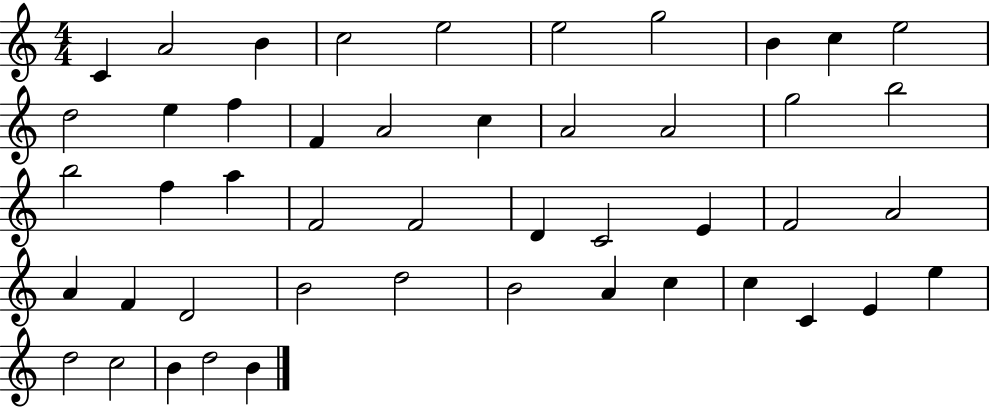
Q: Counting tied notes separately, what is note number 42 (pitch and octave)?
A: E5